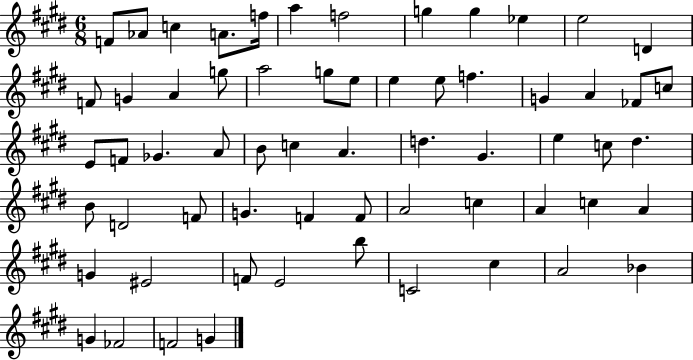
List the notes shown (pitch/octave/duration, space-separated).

F4/e Ab4/e C5/q A4/e. F5/s A5/q F5/h G5/q G5/q Eb5/q E5/h D4/q F4/e G4/q A4/q G5/e A5/h G5/e E5/e E5/q E5/e F5/q. G4/q A4/q Fb4/e C5/e E4/e F4/e Gb4/q. A4/e B4/e C5/q A4/q. D5/q. G#4/q. E5/q C5/e D#5/q. B4/e D4/h F4/e G4/q. F4/q F4/e A4/h C5/q A4/q C5/q A4/q G4/q E#4/h F4/e E4/h B5/e C4/h C#5/q A4/h Bb4/q G4/q Fb4/h F4/h G4/q